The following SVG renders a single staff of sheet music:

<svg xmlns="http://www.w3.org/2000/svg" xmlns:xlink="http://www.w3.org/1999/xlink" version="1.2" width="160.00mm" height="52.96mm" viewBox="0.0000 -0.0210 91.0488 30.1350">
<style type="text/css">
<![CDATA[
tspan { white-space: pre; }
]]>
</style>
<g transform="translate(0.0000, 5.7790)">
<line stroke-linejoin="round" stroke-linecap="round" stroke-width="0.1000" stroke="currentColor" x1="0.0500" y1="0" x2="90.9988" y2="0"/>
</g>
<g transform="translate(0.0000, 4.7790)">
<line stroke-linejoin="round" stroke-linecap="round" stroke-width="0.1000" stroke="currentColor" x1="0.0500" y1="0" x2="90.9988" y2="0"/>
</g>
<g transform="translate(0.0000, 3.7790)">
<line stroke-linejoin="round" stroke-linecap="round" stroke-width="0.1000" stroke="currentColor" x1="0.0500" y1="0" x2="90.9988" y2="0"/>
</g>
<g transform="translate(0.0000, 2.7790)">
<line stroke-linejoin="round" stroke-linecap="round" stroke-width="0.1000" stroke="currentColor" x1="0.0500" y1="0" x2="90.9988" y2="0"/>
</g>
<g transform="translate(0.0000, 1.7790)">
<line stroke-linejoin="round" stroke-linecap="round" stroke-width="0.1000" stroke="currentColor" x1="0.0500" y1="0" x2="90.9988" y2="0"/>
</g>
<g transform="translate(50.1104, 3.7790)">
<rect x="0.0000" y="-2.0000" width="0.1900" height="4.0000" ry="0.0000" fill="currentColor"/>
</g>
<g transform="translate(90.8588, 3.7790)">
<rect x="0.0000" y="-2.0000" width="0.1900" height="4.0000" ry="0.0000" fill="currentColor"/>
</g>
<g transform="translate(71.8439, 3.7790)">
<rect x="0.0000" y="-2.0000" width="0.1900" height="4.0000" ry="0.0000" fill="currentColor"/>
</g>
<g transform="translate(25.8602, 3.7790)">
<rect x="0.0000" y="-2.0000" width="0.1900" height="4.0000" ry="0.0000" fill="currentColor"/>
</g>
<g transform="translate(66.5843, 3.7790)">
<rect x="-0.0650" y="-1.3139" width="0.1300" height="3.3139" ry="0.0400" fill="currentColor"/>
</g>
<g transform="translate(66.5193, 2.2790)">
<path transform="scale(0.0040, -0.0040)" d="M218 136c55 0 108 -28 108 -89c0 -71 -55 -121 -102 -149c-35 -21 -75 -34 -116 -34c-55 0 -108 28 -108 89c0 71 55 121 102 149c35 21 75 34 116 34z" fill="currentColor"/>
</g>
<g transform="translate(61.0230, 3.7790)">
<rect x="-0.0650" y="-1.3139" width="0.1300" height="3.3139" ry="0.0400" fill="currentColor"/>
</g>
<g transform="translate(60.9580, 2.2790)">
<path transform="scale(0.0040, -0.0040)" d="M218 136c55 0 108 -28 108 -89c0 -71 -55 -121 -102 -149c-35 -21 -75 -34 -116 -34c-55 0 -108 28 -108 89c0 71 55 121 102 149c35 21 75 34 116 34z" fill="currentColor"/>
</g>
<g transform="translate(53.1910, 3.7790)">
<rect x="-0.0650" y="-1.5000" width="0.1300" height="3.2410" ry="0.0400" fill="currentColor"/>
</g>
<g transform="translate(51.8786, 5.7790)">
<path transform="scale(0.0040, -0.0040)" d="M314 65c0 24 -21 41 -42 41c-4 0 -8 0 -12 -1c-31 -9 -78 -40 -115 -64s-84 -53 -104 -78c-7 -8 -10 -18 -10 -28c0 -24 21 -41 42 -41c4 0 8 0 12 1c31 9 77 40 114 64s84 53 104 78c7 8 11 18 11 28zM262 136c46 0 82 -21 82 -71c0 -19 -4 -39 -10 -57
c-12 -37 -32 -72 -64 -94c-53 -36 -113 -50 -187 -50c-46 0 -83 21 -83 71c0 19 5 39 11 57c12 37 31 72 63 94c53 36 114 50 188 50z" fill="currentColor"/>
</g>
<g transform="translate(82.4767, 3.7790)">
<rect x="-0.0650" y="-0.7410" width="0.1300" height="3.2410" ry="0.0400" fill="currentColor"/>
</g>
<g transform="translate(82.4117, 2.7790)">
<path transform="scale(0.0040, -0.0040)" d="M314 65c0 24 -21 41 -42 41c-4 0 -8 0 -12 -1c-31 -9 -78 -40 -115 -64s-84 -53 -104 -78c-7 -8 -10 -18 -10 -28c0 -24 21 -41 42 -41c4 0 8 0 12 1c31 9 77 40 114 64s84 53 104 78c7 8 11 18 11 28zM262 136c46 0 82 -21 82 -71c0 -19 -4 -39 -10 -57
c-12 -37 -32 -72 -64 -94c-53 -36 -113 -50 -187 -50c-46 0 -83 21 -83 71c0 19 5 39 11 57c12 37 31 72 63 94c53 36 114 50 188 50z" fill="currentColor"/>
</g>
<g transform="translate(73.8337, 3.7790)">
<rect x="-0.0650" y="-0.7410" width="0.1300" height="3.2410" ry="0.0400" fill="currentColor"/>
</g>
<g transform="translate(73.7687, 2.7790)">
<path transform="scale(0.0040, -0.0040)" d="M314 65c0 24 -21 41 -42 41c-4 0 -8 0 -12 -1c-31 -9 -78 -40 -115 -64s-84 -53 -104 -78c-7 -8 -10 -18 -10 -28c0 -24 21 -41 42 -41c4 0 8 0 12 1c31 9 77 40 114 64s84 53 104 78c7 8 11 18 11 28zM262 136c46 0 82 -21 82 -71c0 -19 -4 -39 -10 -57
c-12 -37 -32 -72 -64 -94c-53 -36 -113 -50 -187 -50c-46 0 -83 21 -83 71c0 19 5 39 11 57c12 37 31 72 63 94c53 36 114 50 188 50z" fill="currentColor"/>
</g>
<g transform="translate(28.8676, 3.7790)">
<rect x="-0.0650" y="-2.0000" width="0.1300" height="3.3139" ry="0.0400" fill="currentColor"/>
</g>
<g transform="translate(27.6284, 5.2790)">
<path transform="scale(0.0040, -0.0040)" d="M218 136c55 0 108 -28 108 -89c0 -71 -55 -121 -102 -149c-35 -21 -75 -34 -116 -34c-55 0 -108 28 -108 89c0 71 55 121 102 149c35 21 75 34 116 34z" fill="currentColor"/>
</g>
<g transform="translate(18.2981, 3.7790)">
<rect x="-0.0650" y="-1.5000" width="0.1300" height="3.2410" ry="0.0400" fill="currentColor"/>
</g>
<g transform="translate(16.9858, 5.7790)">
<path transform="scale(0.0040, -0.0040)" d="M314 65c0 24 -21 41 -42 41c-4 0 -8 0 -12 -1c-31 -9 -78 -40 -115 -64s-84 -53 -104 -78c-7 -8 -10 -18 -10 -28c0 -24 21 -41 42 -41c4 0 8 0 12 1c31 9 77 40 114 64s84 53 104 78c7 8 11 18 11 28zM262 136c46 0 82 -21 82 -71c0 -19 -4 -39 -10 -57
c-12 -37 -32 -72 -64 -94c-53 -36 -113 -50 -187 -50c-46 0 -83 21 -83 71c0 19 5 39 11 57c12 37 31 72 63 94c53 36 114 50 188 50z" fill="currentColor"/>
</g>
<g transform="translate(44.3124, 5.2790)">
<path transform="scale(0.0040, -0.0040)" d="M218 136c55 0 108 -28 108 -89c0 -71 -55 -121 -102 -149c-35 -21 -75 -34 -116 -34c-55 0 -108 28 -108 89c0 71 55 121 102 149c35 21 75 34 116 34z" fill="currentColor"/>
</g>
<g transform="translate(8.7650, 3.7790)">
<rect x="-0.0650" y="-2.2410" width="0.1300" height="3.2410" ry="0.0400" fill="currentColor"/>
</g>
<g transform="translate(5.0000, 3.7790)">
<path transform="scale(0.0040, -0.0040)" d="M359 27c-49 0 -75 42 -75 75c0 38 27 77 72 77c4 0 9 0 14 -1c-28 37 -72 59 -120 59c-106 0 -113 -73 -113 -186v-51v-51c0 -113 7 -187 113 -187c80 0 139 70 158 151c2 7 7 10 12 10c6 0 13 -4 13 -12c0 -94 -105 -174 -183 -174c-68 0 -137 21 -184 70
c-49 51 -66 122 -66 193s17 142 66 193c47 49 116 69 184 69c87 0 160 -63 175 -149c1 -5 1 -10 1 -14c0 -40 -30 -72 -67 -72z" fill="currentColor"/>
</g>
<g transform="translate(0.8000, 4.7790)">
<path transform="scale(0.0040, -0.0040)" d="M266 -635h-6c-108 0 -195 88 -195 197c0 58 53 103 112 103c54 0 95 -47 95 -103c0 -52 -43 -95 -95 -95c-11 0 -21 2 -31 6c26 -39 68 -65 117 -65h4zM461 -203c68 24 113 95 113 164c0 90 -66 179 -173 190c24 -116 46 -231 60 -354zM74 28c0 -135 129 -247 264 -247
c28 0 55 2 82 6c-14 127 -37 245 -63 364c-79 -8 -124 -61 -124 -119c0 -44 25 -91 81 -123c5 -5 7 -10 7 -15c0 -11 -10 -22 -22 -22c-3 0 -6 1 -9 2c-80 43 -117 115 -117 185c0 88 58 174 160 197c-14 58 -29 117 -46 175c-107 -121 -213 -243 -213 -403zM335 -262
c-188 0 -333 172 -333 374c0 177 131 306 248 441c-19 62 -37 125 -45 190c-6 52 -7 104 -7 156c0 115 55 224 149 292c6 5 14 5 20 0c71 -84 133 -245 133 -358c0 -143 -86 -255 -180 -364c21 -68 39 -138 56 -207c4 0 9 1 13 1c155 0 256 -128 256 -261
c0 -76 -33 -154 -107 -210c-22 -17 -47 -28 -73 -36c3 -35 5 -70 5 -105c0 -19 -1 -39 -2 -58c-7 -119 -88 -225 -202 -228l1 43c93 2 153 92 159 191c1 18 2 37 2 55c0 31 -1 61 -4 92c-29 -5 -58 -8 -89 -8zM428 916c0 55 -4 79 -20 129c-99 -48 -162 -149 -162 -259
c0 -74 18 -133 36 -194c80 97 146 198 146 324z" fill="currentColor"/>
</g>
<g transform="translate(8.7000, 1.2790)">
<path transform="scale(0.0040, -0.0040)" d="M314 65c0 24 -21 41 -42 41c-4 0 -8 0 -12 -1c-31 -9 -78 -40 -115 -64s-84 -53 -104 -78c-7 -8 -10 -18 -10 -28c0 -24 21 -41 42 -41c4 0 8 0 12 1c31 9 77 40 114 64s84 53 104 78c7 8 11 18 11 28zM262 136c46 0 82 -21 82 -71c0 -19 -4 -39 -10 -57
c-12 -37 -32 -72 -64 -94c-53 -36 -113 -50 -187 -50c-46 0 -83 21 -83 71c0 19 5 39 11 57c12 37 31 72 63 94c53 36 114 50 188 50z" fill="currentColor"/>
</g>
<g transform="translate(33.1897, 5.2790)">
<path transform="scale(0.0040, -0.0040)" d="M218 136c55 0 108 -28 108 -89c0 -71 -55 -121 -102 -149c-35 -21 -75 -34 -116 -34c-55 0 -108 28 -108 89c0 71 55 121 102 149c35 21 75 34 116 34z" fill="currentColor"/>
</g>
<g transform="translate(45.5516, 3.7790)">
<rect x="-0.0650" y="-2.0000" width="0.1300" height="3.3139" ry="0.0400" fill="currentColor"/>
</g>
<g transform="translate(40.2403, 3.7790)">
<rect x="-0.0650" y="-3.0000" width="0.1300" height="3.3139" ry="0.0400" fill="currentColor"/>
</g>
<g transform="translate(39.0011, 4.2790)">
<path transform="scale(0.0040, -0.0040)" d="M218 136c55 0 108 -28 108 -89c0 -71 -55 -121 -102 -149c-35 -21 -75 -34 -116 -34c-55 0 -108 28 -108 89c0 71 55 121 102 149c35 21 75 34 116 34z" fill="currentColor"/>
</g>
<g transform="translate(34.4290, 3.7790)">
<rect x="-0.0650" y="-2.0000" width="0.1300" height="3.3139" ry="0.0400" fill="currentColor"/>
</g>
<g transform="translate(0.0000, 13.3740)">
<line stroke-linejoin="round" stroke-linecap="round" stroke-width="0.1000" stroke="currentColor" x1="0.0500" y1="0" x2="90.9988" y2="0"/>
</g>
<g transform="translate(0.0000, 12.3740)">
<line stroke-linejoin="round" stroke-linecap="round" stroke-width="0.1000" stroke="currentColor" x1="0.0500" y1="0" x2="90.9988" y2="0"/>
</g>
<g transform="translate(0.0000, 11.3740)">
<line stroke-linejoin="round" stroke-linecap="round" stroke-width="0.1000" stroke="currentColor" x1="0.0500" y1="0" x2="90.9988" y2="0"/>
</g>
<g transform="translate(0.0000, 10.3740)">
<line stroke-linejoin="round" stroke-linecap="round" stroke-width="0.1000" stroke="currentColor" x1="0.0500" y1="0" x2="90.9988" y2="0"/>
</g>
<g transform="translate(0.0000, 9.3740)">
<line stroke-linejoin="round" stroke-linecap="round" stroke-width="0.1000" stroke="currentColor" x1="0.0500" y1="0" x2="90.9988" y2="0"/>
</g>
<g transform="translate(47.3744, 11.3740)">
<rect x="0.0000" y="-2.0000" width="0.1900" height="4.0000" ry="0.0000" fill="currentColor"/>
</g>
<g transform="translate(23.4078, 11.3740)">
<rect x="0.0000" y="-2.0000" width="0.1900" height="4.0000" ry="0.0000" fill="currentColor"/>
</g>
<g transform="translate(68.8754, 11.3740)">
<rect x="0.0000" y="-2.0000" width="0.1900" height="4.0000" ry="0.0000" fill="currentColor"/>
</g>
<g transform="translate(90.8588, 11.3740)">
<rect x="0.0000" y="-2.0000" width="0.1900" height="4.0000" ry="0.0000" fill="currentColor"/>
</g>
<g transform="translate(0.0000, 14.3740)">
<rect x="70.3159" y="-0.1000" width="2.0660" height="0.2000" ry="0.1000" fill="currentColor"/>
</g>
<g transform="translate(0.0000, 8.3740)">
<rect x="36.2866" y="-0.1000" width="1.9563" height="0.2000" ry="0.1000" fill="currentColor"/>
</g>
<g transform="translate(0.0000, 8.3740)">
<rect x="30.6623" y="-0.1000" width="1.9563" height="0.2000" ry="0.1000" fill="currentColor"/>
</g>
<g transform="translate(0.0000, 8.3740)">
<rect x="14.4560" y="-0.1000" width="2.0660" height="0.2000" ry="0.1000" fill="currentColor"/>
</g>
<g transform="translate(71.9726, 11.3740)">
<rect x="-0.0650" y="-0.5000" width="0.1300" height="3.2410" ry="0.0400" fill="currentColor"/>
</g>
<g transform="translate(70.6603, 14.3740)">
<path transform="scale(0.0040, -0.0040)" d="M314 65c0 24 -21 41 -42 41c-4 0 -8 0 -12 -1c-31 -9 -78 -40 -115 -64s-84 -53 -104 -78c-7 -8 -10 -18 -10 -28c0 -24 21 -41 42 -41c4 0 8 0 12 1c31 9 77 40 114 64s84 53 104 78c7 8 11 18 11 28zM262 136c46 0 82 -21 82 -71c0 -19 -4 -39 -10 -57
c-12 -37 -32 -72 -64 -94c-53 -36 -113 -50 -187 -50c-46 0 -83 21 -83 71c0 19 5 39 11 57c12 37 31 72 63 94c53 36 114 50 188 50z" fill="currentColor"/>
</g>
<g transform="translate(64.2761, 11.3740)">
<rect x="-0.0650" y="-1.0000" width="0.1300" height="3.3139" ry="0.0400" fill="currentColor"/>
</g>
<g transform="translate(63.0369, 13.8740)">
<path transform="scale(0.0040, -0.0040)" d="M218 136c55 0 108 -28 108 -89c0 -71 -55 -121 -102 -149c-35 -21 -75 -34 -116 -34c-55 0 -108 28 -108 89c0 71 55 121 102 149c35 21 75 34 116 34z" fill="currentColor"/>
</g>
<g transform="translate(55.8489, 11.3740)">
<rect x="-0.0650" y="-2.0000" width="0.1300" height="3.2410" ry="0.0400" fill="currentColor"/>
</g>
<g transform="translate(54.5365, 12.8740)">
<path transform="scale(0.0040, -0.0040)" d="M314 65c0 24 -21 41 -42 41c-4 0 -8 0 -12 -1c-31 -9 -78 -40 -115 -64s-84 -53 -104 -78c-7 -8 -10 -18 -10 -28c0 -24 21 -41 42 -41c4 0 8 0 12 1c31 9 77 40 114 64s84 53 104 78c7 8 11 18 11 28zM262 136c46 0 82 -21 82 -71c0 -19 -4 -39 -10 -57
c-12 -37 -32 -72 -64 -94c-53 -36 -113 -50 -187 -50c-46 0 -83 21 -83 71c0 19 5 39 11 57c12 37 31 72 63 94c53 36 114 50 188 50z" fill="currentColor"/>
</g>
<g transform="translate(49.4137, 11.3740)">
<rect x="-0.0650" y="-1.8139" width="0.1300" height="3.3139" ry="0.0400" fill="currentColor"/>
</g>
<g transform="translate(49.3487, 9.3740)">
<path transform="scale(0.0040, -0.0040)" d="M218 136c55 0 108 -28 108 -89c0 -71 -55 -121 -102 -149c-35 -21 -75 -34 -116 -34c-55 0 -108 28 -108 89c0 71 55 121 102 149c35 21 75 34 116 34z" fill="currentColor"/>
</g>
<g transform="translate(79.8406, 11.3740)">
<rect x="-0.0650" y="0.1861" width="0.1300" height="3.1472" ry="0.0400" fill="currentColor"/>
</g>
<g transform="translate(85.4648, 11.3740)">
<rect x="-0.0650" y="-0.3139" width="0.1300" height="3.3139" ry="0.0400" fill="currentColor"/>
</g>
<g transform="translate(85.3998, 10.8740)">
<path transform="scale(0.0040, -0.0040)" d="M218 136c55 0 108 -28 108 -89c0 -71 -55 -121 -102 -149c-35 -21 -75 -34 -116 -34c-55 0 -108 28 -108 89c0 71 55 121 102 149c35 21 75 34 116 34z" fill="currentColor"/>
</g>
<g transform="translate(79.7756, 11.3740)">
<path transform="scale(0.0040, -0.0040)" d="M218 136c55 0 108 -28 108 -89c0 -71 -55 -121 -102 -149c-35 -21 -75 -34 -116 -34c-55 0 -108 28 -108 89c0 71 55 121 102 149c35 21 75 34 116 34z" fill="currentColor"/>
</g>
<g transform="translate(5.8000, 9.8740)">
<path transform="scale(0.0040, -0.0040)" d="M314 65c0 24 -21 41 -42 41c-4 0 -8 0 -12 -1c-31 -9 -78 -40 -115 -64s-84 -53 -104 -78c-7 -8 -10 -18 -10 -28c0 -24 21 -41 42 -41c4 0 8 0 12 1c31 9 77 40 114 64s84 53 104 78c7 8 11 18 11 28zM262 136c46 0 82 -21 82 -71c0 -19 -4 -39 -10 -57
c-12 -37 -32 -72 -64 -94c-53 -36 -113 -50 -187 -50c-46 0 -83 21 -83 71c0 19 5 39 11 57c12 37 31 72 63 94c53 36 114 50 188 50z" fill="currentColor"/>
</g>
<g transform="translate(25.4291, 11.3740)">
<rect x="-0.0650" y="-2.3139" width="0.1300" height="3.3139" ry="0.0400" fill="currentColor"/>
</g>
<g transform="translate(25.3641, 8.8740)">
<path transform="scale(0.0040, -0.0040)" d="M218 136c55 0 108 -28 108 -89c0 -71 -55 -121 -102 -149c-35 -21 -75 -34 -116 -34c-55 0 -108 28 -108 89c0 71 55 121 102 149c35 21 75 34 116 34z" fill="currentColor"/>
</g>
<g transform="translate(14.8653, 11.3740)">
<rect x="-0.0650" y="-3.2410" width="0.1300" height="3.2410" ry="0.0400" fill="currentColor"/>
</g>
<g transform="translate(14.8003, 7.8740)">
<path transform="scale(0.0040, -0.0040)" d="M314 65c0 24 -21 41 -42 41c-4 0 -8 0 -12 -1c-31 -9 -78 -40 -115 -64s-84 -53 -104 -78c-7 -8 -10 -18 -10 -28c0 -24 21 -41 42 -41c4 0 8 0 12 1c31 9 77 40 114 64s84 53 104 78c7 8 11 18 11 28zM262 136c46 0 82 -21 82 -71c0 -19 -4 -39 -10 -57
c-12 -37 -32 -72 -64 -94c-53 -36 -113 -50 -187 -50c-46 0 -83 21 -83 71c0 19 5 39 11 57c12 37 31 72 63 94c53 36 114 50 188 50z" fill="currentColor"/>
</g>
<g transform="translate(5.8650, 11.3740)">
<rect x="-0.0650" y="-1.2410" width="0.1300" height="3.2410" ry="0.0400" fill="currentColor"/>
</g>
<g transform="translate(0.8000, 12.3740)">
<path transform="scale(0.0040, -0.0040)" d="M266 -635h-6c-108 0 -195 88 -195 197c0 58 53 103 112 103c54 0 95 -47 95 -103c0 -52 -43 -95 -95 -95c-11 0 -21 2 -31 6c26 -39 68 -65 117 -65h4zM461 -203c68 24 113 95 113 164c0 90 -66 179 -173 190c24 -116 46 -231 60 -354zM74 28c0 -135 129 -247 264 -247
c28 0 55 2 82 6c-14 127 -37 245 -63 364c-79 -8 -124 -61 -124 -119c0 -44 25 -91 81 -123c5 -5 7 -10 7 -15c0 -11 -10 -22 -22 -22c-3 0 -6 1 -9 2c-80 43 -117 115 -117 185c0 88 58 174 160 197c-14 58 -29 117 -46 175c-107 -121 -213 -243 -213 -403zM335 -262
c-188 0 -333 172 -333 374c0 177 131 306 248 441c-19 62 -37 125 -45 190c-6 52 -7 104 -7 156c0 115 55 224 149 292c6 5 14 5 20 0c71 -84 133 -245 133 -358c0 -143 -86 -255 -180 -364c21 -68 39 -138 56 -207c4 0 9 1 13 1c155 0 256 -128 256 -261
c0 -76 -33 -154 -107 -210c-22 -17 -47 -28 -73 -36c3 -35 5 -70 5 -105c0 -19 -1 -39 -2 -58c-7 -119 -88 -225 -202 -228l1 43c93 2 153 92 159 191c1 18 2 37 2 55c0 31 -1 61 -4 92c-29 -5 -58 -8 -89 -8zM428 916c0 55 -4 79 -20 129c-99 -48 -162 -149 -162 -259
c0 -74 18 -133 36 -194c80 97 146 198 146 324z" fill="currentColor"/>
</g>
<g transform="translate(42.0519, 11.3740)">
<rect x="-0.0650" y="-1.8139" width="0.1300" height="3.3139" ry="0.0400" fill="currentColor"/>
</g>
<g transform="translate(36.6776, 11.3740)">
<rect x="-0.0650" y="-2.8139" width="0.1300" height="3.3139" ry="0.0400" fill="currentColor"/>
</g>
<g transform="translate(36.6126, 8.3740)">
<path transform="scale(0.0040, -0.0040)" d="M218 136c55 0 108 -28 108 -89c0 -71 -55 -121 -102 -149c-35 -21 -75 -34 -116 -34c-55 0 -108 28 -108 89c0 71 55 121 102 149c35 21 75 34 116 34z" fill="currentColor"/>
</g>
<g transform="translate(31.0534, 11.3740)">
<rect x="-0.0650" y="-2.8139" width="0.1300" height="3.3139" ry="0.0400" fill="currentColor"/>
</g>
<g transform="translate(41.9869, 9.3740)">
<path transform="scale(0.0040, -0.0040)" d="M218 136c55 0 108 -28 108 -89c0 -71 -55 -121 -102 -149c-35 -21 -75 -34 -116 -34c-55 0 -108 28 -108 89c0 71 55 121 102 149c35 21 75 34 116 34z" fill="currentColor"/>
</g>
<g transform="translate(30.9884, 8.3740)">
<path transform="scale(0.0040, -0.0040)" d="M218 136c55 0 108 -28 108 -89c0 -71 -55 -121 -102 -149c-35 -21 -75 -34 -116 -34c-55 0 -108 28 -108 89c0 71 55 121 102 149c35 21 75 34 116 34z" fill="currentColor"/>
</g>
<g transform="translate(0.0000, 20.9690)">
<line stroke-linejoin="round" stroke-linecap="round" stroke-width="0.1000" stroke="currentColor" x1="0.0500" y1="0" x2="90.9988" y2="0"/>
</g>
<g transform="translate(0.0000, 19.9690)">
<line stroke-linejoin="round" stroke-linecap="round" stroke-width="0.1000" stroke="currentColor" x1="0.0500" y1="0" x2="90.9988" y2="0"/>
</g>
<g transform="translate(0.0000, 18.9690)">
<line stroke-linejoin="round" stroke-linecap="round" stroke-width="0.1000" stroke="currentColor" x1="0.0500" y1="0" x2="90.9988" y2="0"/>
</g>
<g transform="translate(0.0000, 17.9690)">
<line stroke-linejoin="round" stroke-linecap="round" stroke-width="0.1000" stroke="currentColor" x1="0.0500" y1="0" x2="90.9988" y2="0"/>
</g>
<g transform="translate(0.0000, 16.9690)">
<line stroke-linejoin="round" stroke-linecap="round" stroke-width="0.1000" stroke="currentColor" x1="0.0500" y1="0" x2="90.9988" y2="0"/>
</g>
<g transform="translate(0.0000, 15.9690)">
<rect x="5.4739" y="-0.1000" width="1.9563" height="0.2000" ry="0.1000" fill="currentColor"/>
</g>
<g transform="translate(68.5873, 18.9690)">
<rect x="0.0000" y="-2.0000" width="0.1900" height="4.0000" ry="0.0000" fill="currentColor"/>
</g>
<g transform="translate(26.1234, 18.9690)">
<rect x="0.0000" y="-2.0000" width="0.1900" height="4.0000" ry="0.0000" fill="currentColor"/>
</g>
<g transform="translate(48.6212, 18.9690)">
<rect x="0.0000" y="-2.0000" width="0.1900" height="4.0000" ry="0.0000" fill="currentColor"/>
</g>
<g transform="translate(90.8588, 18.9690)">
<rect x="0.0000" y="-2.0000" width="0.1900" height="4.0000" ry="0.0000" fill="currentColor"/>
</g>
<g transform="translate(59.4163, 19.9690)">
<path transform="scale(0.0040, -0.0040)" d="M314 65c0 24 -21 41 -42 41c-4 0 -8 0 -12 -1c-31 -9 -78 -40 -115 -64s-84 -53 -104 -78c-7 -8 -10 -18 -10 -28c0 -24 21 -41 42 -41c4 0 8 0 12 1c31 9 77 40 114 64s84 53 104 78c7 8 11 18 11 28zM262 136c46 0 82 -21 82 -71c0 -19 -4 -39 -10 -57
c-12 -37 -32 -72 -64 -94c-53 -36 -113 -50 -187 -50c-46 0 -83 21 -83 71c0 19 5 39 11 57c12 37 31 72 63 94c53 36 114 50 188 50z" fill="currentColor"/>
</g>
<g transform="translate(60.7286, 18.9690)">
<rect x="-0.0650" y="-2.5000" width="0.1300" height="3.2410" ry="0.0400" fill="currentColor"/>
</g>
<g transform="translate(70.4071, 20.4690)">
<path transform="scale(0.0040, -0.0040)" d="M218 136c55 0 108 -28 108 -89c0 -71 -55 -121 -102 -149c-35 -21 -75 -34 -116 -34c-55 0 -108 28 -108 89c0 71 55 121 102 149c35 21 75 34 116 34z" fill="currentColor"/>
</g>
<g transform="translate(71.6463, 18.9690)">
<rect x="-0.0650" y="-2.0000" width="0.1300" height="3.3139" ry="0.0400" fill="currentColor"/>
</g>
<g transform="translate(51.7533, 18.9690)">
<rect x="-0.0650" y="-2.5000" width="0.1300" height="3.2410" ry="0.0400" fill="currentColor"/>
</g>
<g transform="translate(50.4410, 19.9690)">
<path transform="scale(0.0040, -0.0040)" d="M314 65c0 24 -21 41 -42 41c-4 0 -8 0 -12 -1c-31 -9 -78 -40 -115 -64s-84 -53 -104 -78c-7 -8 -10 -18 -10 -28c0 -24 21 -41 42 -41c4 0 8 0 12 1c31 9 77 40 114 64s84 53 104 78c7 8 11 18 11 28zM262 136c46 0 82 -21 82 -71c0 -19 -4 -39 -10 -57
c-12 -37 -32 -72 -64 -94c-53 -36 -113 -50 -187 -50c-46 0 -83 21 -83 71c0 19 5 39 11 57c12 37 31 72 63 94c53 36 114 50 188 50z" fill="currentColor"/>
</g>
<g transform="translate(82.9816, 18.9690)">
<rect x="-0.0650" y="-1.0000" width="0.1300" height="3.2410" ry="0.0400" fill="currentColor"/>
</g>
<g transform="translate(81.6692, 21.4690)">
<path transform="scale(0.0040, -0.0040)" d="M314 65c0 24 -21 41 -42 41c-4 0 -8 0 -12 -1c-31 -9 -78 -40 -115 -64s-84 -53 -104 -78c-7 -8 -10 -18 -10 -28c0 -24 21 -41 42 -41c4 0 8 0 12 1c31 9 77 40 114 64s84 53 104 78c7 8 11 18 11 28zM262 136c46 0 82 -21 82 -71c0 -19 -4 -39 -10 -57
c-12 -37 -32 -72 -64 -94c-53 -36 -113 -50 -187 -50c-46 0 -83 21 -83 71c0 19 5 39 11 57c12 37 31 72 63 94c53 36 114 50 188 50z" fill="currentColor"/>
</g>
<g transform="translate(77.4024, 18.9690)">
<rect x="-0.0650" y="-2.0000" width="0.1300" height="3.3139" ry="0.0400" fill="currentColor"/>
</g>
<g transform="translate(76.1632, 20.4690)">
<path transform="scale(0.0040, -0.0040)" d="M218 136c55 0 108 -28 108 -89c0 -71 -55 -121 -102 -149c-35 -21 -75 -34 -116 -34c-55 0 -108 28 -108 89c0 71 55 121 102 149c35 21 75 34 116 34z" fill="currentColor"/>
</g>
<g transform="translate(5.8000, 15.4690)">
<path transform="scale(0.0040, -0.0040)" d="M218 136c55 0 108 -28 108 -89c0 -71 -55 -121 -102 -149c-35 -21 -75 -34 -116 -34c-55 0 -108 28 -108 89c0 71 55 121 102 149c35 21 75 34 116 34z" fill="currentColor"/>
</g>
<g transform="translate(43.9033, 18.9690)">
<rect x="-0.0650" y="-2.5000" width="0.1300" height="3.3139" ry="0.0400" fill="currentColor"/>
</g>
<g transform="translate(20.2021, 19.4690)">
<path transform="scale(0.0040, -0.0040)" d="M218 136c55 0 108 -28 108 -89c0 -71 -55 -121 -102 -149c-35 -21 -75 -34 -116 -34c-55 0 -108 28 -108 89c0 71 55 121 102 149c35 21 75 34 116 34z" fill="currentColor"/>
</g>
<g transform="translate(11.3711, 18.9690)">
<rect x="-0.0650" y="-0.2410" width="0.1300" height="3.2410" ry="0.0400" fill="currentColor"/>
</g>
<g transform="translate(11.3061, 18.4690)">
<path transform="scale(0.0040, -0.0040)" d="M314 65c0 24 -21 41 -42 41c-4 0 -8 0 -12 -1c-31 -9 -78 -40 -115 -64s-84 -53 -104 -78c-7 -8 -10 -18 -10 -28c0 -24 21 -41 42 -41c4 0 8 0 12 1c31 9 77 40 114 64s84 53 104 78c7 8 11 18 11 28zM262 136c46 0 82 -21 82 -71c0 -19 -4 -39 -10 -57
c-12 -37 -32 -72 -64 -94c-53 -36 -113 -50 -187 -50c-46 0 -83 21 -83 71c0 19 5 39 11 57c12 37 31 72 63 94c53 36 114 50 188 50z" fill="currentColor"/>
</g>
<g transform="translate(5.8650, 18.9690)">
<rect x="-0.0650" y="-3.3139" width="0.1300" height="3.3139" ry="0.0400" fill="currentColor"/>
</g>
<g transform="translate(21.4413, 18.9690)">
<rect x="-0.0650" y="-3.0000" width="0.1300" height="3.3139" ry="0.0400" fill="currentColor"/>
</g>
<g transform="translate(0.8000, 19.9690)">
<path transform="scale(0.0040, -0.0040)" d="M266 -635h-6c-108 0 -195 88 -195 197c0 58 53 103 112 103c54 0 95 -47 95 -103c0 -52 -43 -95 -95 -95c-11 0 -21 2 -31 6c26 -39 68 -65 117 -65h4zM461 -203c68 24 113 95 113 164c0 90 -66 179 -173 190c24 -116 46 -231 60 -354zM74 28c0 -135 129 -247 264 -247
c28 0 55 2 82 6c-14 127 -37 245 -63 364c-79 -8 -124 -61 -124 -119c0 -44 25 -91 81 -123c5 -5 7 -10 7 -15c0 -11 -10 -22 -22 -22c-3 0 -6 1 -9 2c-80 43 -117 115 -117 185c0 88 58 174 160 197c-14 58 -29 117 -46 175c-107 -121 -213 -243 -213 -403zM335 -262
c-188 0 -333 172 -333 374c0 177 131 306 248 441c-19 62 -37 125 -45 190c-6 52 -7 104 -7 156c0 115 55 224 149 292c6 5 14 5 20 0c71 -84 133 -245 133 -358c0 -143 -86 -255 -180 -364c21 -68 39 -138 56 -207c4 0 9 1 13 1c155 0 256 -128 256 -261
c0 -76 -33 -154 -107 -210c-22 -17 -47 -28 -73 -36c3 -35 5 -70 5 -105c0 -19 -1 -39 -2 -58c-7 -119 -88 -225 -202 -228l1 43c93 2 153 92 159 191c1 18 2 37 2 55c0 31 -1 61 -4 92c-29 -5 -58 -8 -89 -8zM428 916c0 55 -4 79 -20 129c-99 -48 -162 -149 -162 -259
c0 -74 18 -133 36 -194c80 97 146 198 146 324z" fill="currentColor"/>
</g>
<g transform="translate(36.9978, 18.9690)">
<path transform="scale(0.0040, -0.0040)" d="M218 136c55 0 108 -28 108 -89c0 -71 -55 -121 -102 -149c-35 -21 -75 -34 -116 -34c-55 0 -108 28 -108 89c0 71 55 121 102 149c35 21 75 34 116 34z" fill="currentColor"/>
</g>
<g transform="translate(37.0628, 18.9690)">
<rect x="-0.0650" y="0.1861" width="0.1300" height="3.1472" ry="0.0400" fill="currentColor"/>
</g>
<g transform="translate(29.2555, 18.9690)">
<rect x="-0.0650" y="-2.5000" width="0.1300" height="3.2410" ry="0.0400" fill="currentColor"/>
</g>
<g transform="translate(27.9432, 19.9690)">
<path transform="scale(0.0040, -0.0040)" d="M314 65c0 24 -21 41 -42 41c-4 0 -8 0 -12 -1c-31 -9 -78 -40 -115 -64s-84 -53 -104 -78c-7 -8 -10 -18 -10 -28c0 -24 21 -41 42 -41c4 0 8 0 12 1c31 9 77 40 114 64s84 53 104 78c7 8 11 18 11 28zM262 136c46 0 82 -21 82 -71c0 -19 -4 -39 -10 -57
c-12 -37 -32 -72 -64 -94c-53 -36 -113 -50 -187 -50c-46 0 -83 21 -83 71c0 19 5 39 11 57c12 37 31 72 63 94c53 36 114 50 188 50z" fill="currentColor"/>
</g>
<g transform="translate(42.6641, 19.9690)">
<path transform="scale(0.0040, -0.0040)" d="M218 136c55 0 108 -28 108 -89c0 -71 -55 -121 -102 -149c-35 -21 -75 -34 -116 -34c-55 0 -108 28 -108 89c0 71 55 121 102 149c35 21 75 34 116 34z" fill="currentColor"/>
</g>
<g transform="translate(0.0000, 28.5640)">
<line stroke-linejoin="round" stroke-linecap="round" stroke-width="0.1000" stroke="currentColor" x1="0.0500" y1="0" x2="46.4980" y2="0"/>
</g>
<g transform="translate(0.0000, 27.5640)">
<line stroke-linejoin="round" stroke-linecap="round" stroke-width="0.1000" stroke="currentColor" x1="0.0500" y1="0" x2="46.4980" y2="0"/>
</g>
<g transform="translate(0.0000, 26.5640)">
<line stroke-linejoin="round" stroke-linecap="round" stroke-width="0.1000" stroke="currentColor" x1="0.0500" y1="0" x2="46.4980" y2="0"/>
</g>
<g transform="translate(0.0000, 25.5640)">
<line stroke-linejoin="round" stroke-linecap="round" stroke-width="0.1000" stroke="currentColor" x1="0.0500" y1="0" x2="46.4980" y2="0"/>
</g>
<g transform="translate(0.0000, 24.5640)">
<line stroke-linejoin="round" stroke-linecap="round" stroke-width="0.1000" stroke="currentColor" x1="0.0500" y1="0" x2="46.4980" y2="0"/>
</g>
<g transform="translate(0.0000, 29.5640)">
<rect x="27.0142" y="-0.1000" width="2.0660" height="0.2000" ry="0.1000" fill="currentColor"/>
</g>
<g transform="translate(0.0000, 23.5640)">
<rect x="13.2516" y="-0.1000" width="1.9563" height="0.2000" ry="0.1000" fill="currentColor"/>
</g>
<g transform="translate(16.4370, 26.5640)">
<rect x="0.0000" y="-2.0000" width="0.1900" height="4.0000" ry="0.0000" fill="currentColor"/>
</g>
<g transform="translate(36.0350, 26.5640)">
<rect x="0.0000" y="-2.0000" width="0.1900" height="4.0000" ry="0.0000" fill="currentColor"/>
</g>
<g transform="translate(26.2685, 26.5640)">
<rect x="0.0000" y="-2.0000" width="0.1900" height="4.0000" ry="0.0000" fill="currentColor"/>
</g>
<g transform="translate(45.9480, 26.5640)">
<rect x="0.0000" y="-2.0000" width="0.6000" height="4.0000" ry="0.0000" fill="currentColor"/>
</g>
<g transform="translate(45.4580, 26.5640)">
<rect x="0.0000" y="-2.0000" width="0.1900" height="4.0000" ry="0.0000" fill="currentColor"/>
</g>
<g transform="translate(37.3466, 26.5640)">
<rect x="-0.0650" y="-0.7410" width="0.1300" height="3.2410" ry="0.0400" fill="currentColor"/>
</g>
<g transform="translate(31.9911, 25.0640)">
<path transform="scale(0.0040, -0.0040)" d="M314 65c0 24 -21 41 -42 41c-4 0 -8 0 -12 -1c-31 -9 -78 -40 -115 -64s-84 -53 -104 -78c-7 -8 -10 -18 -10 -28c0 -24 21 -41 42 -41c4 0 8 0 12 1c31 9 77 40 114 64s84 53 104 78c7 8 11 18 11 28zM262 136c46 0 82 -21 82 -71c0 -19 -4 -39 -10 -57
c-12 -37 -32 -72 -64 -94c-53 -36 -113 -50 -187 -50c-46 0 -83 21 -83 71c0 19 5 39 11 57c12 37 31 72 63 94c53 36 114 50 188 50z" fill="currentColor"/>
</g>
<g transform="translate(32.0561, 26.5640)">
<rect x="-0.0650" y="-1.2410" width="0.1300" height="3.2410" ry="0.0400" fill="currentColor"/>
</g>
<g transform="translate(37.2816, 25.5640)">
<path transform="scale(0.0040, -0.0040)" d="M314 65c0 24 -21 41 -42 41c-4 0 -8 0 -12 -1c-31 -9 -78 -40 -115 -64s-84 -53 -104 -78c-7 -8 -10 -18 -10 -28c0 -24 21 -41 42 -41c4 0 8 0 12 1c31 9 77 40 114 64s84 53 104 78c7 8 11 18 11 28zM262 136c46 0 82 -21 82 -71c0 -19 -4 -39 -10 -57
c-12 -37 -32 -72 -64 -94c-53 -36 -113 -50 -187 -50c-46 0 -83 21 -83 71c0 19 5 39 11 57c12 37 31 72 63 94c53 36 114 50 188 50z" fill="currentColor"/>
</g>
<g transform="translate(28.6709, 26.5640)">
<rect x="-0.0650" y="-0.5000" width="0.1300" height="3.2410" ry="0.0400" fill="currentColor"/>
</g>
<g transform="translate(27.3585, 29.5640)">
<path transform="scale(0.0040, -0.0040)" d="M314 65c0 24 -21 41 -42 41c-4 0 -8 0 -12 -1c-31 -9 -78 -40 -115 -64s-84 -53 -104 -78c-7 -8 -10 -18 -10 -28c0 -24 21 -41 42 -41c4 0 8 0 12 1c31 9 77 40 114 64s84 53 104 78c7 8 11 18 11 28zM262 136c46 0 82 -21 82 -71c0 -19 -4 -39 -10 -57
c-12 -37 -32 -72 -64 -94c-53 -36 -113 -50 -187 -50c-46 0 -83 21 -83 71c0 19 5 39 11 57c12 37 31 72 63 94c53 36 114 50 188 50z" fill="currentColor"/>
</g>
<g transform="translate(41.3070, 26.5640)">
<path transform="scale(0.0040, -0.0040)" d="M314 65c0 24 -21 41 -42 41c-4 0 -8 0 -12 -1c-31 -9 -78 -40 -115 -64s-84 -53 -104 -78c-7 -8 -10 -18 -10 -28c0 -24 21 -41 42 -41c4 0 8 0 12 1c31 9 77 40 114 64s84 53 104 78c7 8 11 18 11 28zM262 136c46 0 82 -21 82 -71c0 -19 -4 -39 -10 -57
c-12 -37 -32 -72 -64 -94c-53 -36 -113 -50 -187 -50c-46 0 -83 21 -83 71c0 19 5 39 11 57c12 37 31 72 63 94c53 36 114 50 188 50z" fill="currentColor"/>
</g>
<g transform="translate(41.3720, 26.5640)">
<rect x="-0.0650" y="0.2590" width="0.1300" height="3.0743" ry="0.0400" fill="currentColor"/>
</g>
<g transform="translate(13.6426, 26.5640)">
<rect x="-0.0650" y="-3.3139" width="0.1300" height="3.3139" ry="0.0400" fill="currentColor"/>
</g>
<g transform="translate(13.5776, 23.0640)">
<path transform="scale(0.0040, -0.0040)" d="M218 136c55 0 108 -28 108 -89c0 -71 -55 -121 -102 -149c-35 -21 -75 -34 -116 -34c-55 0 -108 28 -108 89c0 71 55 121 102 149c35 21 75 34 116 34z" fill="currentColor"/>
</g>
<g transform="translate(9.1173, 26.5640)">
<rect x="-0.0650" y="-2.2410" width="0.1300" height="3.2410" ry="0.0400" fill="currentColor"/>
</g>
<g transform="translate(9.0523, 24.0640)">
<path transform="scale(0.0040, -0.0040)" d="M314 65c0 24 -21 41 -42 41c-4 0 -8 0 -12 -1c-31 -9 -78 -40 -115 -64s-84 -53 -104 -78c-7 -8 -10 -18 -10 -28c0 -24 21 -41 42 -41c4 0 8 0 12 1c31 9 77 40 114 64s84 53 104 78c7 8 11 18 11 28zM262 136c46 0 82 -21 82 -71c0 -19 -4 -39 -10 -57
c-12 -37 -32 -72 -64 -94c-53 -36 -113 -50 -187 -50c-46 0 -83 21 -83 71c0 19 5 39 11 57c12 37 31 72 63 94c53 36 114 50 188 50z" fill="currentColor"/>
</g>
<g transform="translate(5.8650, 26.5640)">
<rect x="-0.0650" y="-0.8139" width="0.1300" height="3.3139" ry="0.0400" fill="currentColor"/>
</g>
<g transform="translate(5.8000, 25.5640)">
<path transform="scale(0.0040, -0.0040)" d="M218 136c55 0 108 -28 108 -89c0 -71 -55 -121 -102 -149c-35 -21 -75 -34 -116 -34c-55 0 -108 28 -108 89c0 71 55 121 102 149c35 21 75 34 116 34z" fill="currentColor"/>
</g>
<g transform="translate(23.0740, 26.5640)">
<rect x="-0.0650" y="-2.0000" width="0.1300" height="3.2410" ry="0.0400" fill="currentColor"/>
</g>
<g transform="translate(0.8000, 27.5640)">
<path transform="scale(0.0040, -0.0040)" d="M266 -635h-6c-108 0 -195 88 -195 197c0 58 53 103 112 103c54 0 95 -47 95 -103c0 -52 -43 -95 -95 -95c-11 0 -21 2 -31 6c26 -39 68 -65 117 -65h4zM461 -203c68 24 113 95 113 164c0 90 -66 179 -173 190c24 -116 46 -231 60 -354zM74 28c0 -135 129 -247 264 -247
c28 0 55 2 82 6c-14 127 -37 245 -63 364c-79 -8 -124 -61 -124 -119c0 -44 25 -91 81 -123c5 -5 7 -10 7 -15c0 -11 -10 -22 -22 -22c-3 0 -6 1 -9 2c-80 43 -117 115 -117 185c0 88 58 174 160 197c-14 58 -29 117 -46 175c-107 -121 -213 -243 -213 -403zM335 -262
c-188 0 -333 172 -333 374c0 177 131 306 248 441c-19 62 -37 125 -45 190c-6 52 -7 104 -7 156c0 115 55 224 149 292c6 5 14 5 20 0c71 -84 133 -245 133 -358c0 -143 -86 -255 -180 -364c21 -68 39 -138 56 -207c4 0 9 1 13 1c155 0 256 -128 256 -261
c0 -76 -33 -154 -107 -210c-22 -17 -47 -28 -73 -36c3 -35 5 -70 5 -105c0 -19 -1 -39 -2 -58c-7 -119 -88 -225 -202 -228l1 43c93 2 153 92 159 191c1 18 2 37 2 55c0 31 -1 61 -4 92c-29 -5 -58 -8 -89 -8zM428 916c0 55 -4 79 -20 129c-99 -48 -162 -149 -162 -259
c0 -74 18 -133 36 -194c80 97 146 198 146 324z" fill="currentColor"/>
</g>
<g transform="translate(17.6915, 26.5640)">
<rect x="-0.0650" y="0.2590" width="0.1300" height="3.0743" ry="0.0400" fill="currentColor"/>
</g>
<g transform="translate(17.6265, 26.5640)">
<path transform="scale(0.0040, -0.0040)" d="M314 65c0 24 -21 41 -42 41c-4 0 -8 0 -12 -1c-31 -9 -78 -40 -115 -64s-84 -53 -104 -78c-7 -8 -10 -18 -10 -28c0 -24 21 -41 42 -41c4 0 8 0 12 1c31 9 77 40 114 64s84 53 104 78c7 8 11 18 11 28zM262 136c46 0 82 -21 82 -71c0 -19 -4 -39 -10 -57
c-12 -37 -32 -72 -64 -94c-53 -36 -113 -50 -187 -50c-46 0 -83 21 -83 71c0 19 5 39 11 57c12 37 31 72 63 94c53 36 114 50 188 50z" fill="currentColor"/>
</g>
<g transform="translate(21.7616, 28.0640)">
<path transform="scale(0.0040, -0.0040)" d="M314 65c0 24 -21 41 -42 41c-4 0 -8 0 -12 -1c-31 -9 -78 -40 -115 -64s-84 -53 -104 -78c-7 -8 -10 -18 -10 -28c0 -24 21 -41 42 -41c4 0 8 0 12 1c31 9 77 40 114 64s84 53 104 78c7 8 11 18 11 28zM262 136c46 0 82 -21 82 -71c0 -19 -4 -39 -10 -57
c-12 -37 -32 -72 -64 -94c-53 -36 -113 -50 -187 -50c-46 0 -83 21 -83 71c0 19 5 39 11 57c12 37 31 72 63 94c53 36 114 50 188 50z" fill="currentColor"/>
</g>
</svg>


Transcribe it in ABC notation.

X:1
T:
M:C
L:1/8
K:C
g4 E4 | F2 F2 A2 F2 | E4 e2 e2 | d4 d4 |
e4 b4 | g2 a2 a2 f2 | f2 F4 D2 | C4 B2 c2 |
b2 c4 A2 | G4 B2 G2 | G4 G4 | F2 F2 D4 |
d2 g4 b2 | B4 F4 | C4 e4 | d4 B4 |]